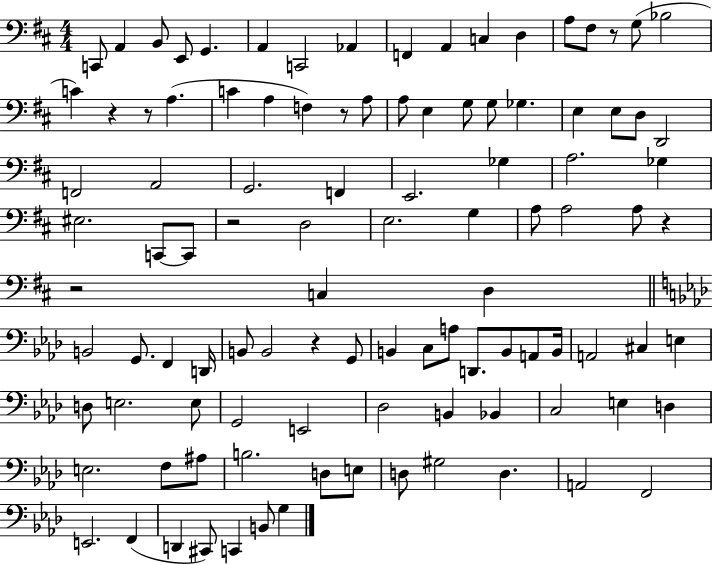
{
  \clef bass
  \numericTimeSignature
  \time 4/4
  \key d \major
  c,8 a,4 b,8 e,8 g,4. | a,4 c,2 aes,4 | f,4 a,4 c4 d4 | a8 fis8 r8 g8( bes2 | \break c'4) r4 r8 a4.( | c'4 a4 f4) r8 a8 | a8 e4 g8 g8 ges4. | e4 e8 d8 d,2 | \break f,2 a,2 | g,2. f,4 | e,2. ges4 | a2. ges4 | \break eis2. c,8~ c,8 | r2 d2 | e2. g4 | a8 a2 a8 r4 | \break r2 c4 d4 | \bar "||" \break \key aes \major b,2 g,8. f,4 d,16 | b,8 b,2 r4 g,8 | b,4 c8 a8 d,8. b,8 a,8 b,16 | a,2 cis4 e4 | \break d8 e2. e8 | g,2 e,2 | des2 b,4 bes,4 | c2 e4 d4 | \break e2. f8 ais8 | b2. d8 e8 | d8 gis2 d4. | a,2 f,2 | \break e,2. f,4( | d,4 cis,8) c,4 b,8 g4 | \bar "|."
}